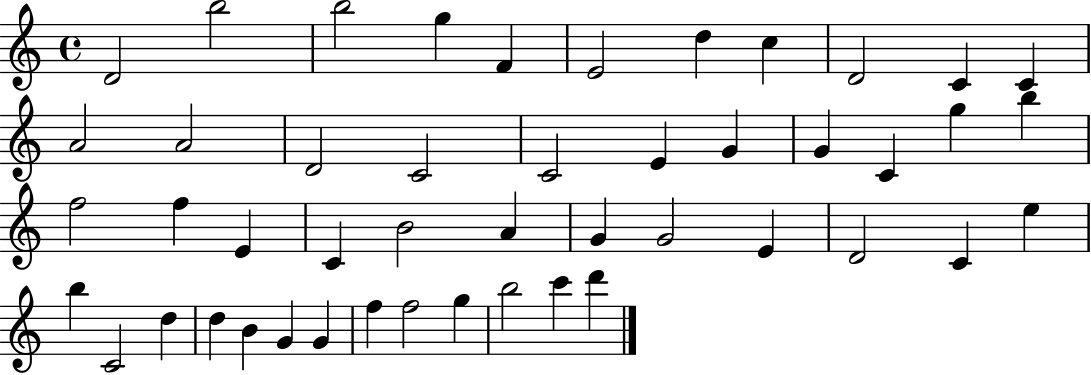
D4/h B5/h B5/h G5/q F4/q E4/h D5/q C5/q D4/h C4/q C4/q A4/h A4/h D4/h C4/h C4/h E4/q G4/q G4/q C4/q G5/q B5/q F5/h F5/q E4/q C4/q B4/h A4/q G4/q G4/h E4/q D4/h C4/q E5/q B5/q C4/h D5/q D5/q B4/q G4/q G4/q F5/q F5/h G5/q B5/h C6/q D6/q